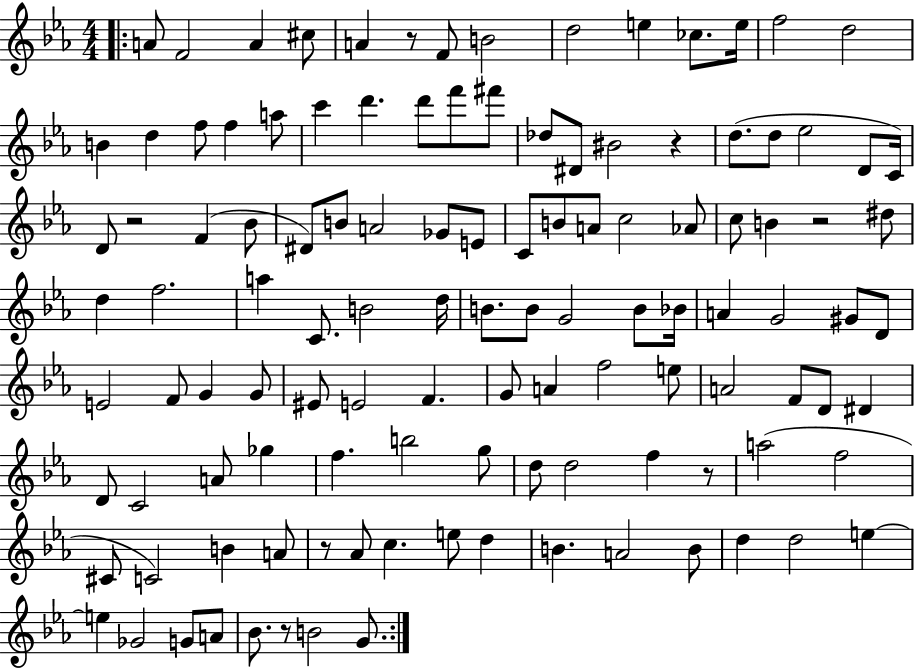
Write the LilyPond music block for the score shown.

{
  \clef treble
  \numericTimeSignature
  \time 4/4
  \key ees \major
  \repeat volta 2 { \bar ".|:" a'8 f'2 a'4 cis''8 | a'4 r8 f'8 b'2 | d''2 e''4 ces''8. e''16 | f''2 d''2 | \break b'4 d''4 f''8 f''4 a''8 | c'''4 d'''4. d'''8 f'''8 fis'''8 | des''8 dis'8 bis'2 r4 | d''8.( d''8 ees''2 d'8 c'16) | \break d'8 r2 f'4( bes'8 | dis'8) b'8 a'2 ges'8 e'8 | c'8 b'8 a'8 c''2 aes'8 | c''8 b'4 r2 dis''8 | \break d''4 f''2. | a''4 c'8. b'2 d''16 | b'8. b'8 g'2 b'8 bes'16 | a'4 g'2 gis'8 d'8 | \break e'2 f'8 g'4 g'8 | eis'8 e'2 f'4. | g'8 a'4 f''2 e''8 | a'2 f'8 d'8 dis'4 | \break d'8 c'2 a'8 ges''4 | f''4. b''2 g''8 | d''8 d''2 f''4 r8 | a''2( f''2 | \break cis'8 c'2) b'4 a'8 | r8 aes'8 c''4. e''8 d''4 | b'4. a'2 b'8 | d''4 d''2 e''4~ | \break e''4 ges'2 g'8 a'8 | bes'8. r8 b'2 g'8. | }
}